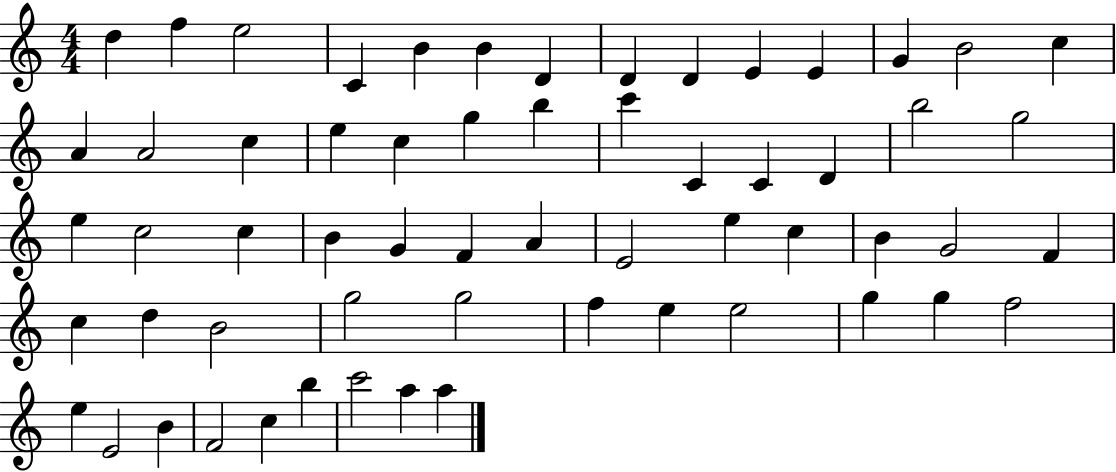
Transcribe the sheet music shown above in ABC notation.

X:1
T:
M:4/4
L:1/8
K:C
d2 f2 e4 | C2 B2 B2 D2 | D2 D2 E2 E2 | G2 B4 c2 |
A2 A4 c2 | e2 c2 g2 b2 | c'2 C2 C2 D2 | b4 g4 |
e2 c4 c2 | B2 G2 F2 A2 | E4 e2 c2 | B2 G4 F2 |
c2 d2 B4 | g4 g4 | f2 e2 e4 | g2 g2 f4 |
e2 E4 B2 | F4 c2 b2 | c'4 a2 a2 |]